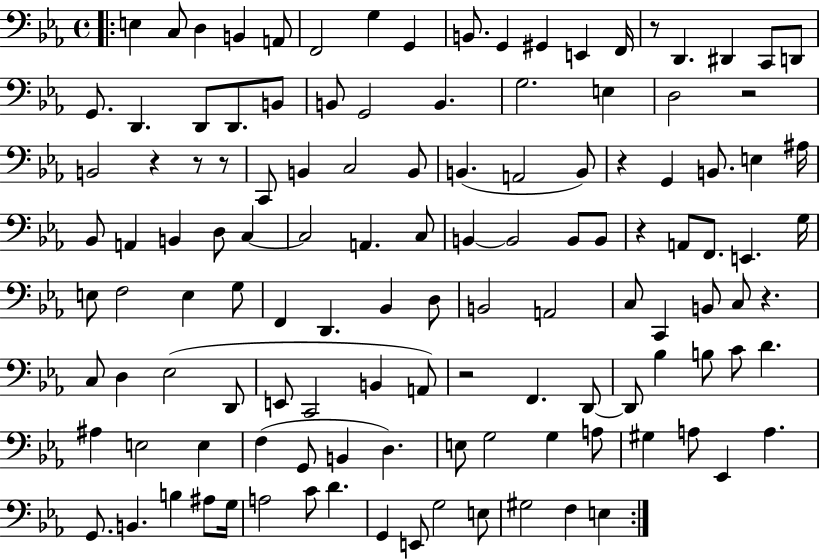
{
  \clef bass
  \time 4/4
  \defaultTimeSignature
  \key ees \major
  \repeat volta 2 { \bar ".|:" e4 c8 d4 b,4 a,8 | f,2 g4 g,4 | b,8. g,4 gis,4 e,4 f,16 | r8 d,4. dis,4 c,8 d,8 | \break g,8. d,4. d,8 d,8. b,8 | b,8 g,2 b,4. | g2. e4 | d2 r2 | \break b,2 r4 r8 r8 | c,8 b,4 c2 b,8 | b,4.( a,2 b,8) | r4 g,4 b,8. e4 ais16 | \break bes,8 a,4 b,4 d8 c4~ | c2 a,4. c8 | b,4~ b,2 b,8 b,8 | r4 a,8 f,8. e,4. g16 | \break e8 f2 e4 g8 | f,4 d,4. bes,4 d8 | b,2 a,2 | c8 c,4 b,8 c8 r4. | \break c8 d4 ees2( d,8 | e,8 c,2 b,4 a,8) | r2 f,4. d,8~ | d,8 bes4 b8 c'8 d'4. | \break ais4 e2 e4 | f4( g,8 b,4 d4.) | e8 g2 g4 a8 | gis4 a8 ees,4 a4. | \break g,8. b,4. b4 ais8 g16 | a2 c'8 d'4. | g,4 e,8 g2 e8 | gis2 f4 e4 | \break }
}